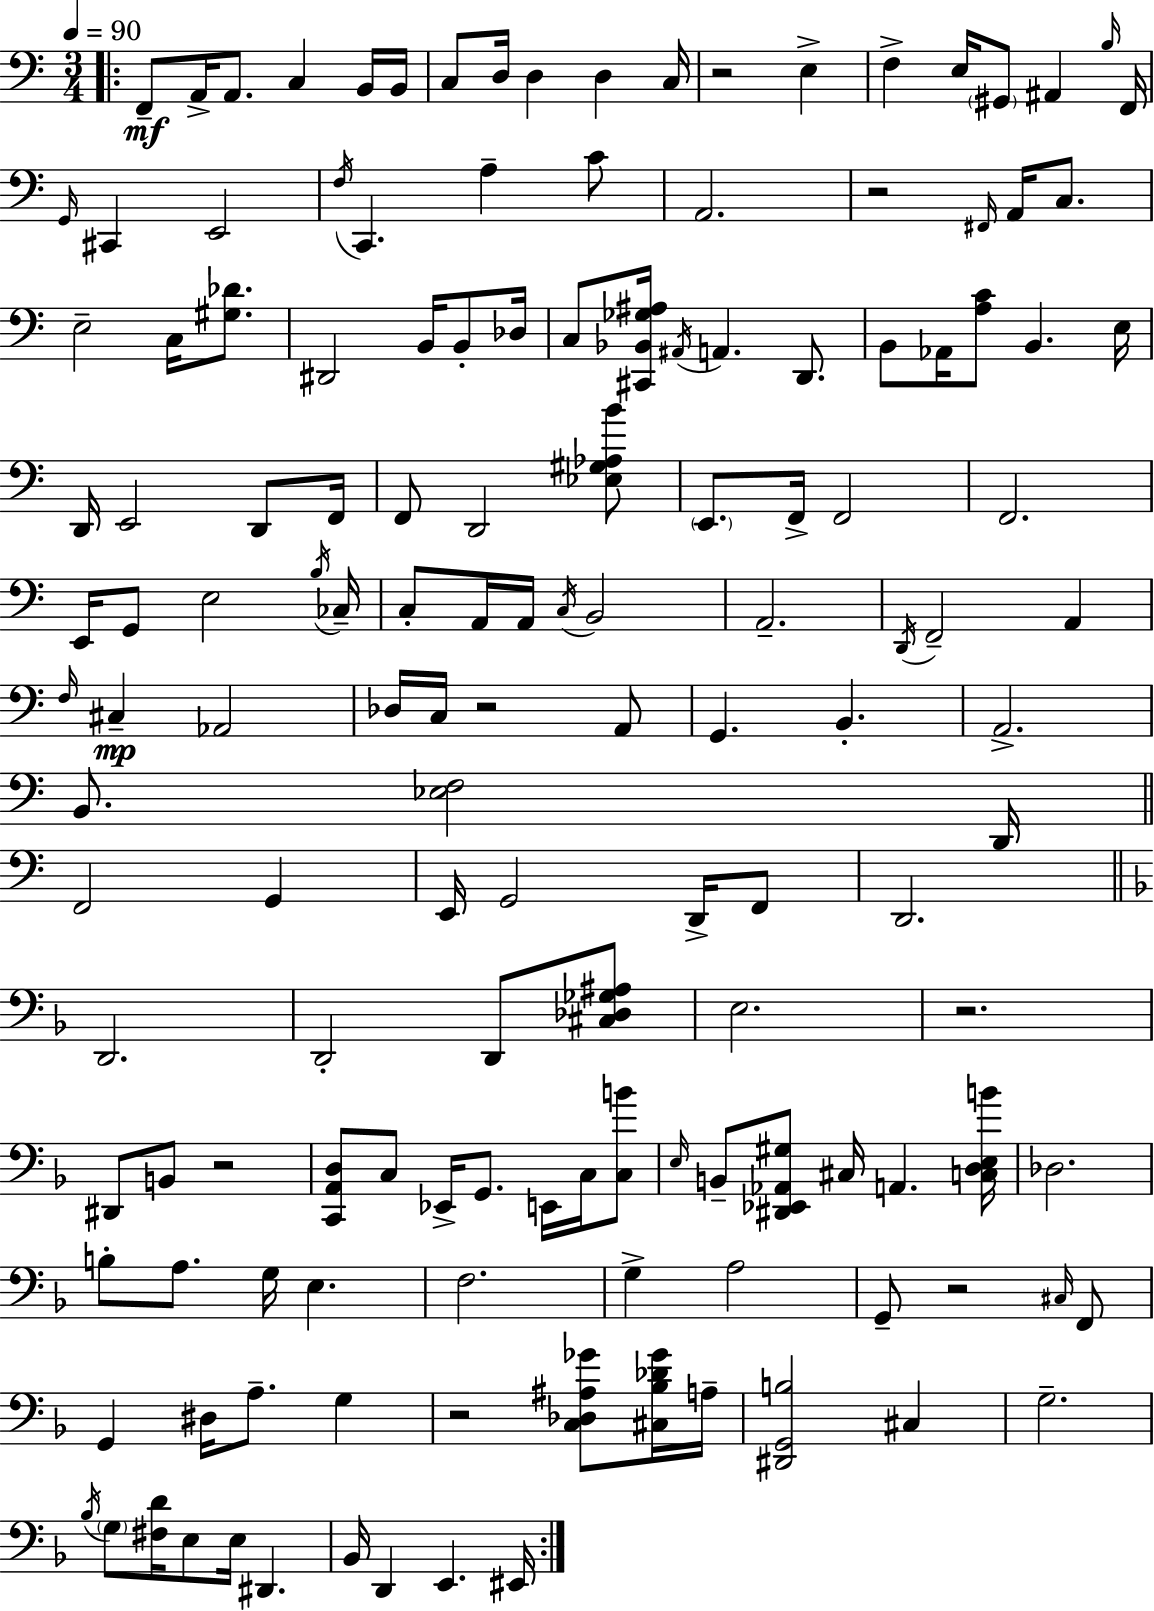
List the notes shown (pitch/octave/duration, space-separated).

F2/e A2/s A2/e. C3/q B2/s B2/s C3/e D3/s D3/q D3/q C3/s R/h E3/q F3/q E3/s G#2/e A#2/q {B3/s} F2/s {G2/s} C#2/q E2/h {F3/s} C2/q. A3/q C4/e A2/h. R/h {F#2/s} A2/s C3/e. E3/h C3/s [G#3,Db4]/e. D#2/h B2/s B2/e Db3/s C3/e [C#2,Bb2,Gb3,A#3]/s {A#2/s} A2/q. D2/e. B2/e Ab2/s [A3,C4]/e B2/q. E3/s D2/s E2/h D2/e F2/s F2/e D2/h [Eb3,G#3,Ab3,B4]/e E2/e. F2/s F2/h F2/h. E2/s G2/e E3/h {B3/s} Cb3/s C3/e A2/s A2/s {C3/s} B2/h A2/h. {D2/s} F2/h A2/q {F3/s} C#3/q Ab2/h Db3/s C3/s R/h A2/e G2/q. B2/q. A2/h. B2/e. [Eb3,F3]/h D2/s F2/h G2/q E2/s G2/h D2/s F2/e D2/h. D2/h. D2/h D2/e [C#3,Db3,Gb3,A#3]/e E3/h. R/h. D#2/e B2/e R/h [C2,A2,D3]/e C3/e Eb2/s G2/e. E2/s C3/s [C3,B4]/e {E3/s} B2/e [D#2,Eb2,Ab2,G#3]/e C#3/s A2/q. [C3,D3,E3,B4]/s Db3/h. B3/e A3/e. G3/s E3/q. F3/h. G3/q A3/h G2/e R/h {C#3/s} F2/e G2/q D#3/s A3/e. G3/q R/h [C3,Db3,A#3,Gb4]/e [C#3,Bb3,Db4,Gb4]/s A3/s [D#2,G2,B3]/h C#3/q G3/h. {Bb3/s} G3/e [F#3,D4]/s E3/e E3/s D#2/q. Bb2/s D2/q E2/q. E#2/s